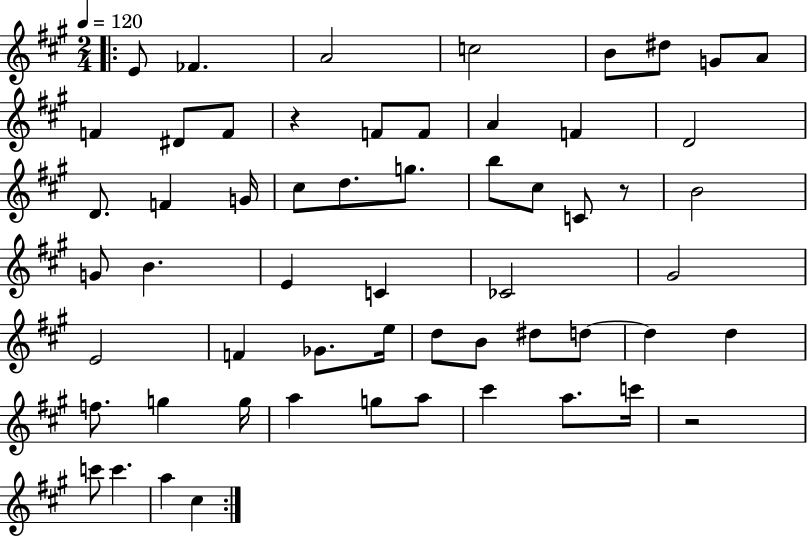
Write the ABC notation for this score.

X:1
T:
M:2/4
L:1/8
Q:1/4=120
K:A
|: E _F3 | A4 | =c4 | B ^d =G A |
=F2 ^D =F | z2 =F =F | A2 =F2 | D4 |
D3/2 =F2 =G/2 | c d3/2 =g3/2 | b c =C z | B4 |
=G B3 | E2 =C2 | _C4 | G4 |
E4 | =F2 _G3/2 e/2 | d B ^d =d- | d2 d2 |
=f3/2 =g2 =g/2 | a2 =g a | c'2 a3/2 =c'/2 | z4 |
=c' =c'3 | a2 c2 :|